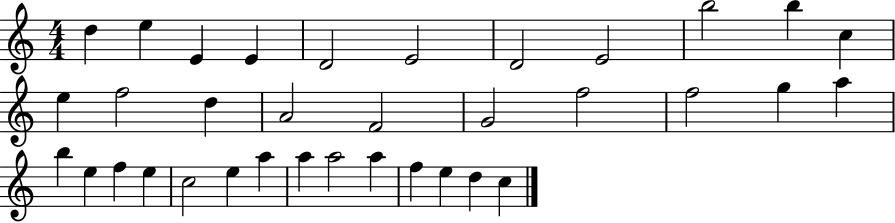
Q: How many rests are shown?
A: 0